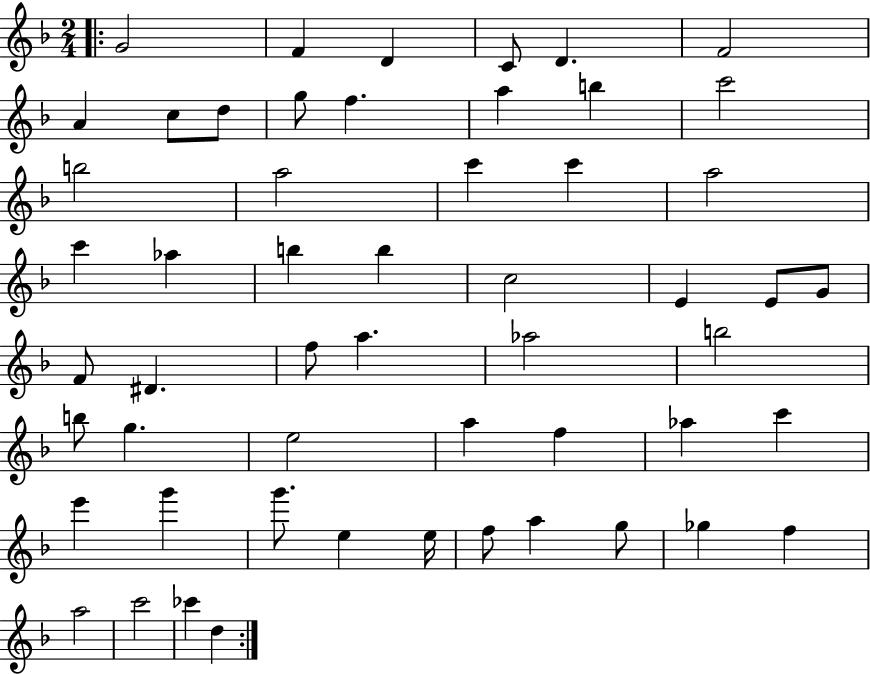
G4/h F4/q D4/q C4/e D4/q. F4/h A4/q C5/e D5/e G5/e F5/q. A5/q B5/q C6/h B5/h A5/h C6/q C6/q A5/h C6/q Ab5/q B5/q B5/q C5/h E4/q E4/e G4/e F4/e D#4/q. F5/e A5/q. Ab5/h B5/h B5/e G5/q. E5/h A5/q F5/q Ab5/q C6/q E6/q G6/q G6/e. E5/q E5/s F5/e A5/q G5/e Gb5/q F5/q A5/h C6/h Cb6/q D5/q